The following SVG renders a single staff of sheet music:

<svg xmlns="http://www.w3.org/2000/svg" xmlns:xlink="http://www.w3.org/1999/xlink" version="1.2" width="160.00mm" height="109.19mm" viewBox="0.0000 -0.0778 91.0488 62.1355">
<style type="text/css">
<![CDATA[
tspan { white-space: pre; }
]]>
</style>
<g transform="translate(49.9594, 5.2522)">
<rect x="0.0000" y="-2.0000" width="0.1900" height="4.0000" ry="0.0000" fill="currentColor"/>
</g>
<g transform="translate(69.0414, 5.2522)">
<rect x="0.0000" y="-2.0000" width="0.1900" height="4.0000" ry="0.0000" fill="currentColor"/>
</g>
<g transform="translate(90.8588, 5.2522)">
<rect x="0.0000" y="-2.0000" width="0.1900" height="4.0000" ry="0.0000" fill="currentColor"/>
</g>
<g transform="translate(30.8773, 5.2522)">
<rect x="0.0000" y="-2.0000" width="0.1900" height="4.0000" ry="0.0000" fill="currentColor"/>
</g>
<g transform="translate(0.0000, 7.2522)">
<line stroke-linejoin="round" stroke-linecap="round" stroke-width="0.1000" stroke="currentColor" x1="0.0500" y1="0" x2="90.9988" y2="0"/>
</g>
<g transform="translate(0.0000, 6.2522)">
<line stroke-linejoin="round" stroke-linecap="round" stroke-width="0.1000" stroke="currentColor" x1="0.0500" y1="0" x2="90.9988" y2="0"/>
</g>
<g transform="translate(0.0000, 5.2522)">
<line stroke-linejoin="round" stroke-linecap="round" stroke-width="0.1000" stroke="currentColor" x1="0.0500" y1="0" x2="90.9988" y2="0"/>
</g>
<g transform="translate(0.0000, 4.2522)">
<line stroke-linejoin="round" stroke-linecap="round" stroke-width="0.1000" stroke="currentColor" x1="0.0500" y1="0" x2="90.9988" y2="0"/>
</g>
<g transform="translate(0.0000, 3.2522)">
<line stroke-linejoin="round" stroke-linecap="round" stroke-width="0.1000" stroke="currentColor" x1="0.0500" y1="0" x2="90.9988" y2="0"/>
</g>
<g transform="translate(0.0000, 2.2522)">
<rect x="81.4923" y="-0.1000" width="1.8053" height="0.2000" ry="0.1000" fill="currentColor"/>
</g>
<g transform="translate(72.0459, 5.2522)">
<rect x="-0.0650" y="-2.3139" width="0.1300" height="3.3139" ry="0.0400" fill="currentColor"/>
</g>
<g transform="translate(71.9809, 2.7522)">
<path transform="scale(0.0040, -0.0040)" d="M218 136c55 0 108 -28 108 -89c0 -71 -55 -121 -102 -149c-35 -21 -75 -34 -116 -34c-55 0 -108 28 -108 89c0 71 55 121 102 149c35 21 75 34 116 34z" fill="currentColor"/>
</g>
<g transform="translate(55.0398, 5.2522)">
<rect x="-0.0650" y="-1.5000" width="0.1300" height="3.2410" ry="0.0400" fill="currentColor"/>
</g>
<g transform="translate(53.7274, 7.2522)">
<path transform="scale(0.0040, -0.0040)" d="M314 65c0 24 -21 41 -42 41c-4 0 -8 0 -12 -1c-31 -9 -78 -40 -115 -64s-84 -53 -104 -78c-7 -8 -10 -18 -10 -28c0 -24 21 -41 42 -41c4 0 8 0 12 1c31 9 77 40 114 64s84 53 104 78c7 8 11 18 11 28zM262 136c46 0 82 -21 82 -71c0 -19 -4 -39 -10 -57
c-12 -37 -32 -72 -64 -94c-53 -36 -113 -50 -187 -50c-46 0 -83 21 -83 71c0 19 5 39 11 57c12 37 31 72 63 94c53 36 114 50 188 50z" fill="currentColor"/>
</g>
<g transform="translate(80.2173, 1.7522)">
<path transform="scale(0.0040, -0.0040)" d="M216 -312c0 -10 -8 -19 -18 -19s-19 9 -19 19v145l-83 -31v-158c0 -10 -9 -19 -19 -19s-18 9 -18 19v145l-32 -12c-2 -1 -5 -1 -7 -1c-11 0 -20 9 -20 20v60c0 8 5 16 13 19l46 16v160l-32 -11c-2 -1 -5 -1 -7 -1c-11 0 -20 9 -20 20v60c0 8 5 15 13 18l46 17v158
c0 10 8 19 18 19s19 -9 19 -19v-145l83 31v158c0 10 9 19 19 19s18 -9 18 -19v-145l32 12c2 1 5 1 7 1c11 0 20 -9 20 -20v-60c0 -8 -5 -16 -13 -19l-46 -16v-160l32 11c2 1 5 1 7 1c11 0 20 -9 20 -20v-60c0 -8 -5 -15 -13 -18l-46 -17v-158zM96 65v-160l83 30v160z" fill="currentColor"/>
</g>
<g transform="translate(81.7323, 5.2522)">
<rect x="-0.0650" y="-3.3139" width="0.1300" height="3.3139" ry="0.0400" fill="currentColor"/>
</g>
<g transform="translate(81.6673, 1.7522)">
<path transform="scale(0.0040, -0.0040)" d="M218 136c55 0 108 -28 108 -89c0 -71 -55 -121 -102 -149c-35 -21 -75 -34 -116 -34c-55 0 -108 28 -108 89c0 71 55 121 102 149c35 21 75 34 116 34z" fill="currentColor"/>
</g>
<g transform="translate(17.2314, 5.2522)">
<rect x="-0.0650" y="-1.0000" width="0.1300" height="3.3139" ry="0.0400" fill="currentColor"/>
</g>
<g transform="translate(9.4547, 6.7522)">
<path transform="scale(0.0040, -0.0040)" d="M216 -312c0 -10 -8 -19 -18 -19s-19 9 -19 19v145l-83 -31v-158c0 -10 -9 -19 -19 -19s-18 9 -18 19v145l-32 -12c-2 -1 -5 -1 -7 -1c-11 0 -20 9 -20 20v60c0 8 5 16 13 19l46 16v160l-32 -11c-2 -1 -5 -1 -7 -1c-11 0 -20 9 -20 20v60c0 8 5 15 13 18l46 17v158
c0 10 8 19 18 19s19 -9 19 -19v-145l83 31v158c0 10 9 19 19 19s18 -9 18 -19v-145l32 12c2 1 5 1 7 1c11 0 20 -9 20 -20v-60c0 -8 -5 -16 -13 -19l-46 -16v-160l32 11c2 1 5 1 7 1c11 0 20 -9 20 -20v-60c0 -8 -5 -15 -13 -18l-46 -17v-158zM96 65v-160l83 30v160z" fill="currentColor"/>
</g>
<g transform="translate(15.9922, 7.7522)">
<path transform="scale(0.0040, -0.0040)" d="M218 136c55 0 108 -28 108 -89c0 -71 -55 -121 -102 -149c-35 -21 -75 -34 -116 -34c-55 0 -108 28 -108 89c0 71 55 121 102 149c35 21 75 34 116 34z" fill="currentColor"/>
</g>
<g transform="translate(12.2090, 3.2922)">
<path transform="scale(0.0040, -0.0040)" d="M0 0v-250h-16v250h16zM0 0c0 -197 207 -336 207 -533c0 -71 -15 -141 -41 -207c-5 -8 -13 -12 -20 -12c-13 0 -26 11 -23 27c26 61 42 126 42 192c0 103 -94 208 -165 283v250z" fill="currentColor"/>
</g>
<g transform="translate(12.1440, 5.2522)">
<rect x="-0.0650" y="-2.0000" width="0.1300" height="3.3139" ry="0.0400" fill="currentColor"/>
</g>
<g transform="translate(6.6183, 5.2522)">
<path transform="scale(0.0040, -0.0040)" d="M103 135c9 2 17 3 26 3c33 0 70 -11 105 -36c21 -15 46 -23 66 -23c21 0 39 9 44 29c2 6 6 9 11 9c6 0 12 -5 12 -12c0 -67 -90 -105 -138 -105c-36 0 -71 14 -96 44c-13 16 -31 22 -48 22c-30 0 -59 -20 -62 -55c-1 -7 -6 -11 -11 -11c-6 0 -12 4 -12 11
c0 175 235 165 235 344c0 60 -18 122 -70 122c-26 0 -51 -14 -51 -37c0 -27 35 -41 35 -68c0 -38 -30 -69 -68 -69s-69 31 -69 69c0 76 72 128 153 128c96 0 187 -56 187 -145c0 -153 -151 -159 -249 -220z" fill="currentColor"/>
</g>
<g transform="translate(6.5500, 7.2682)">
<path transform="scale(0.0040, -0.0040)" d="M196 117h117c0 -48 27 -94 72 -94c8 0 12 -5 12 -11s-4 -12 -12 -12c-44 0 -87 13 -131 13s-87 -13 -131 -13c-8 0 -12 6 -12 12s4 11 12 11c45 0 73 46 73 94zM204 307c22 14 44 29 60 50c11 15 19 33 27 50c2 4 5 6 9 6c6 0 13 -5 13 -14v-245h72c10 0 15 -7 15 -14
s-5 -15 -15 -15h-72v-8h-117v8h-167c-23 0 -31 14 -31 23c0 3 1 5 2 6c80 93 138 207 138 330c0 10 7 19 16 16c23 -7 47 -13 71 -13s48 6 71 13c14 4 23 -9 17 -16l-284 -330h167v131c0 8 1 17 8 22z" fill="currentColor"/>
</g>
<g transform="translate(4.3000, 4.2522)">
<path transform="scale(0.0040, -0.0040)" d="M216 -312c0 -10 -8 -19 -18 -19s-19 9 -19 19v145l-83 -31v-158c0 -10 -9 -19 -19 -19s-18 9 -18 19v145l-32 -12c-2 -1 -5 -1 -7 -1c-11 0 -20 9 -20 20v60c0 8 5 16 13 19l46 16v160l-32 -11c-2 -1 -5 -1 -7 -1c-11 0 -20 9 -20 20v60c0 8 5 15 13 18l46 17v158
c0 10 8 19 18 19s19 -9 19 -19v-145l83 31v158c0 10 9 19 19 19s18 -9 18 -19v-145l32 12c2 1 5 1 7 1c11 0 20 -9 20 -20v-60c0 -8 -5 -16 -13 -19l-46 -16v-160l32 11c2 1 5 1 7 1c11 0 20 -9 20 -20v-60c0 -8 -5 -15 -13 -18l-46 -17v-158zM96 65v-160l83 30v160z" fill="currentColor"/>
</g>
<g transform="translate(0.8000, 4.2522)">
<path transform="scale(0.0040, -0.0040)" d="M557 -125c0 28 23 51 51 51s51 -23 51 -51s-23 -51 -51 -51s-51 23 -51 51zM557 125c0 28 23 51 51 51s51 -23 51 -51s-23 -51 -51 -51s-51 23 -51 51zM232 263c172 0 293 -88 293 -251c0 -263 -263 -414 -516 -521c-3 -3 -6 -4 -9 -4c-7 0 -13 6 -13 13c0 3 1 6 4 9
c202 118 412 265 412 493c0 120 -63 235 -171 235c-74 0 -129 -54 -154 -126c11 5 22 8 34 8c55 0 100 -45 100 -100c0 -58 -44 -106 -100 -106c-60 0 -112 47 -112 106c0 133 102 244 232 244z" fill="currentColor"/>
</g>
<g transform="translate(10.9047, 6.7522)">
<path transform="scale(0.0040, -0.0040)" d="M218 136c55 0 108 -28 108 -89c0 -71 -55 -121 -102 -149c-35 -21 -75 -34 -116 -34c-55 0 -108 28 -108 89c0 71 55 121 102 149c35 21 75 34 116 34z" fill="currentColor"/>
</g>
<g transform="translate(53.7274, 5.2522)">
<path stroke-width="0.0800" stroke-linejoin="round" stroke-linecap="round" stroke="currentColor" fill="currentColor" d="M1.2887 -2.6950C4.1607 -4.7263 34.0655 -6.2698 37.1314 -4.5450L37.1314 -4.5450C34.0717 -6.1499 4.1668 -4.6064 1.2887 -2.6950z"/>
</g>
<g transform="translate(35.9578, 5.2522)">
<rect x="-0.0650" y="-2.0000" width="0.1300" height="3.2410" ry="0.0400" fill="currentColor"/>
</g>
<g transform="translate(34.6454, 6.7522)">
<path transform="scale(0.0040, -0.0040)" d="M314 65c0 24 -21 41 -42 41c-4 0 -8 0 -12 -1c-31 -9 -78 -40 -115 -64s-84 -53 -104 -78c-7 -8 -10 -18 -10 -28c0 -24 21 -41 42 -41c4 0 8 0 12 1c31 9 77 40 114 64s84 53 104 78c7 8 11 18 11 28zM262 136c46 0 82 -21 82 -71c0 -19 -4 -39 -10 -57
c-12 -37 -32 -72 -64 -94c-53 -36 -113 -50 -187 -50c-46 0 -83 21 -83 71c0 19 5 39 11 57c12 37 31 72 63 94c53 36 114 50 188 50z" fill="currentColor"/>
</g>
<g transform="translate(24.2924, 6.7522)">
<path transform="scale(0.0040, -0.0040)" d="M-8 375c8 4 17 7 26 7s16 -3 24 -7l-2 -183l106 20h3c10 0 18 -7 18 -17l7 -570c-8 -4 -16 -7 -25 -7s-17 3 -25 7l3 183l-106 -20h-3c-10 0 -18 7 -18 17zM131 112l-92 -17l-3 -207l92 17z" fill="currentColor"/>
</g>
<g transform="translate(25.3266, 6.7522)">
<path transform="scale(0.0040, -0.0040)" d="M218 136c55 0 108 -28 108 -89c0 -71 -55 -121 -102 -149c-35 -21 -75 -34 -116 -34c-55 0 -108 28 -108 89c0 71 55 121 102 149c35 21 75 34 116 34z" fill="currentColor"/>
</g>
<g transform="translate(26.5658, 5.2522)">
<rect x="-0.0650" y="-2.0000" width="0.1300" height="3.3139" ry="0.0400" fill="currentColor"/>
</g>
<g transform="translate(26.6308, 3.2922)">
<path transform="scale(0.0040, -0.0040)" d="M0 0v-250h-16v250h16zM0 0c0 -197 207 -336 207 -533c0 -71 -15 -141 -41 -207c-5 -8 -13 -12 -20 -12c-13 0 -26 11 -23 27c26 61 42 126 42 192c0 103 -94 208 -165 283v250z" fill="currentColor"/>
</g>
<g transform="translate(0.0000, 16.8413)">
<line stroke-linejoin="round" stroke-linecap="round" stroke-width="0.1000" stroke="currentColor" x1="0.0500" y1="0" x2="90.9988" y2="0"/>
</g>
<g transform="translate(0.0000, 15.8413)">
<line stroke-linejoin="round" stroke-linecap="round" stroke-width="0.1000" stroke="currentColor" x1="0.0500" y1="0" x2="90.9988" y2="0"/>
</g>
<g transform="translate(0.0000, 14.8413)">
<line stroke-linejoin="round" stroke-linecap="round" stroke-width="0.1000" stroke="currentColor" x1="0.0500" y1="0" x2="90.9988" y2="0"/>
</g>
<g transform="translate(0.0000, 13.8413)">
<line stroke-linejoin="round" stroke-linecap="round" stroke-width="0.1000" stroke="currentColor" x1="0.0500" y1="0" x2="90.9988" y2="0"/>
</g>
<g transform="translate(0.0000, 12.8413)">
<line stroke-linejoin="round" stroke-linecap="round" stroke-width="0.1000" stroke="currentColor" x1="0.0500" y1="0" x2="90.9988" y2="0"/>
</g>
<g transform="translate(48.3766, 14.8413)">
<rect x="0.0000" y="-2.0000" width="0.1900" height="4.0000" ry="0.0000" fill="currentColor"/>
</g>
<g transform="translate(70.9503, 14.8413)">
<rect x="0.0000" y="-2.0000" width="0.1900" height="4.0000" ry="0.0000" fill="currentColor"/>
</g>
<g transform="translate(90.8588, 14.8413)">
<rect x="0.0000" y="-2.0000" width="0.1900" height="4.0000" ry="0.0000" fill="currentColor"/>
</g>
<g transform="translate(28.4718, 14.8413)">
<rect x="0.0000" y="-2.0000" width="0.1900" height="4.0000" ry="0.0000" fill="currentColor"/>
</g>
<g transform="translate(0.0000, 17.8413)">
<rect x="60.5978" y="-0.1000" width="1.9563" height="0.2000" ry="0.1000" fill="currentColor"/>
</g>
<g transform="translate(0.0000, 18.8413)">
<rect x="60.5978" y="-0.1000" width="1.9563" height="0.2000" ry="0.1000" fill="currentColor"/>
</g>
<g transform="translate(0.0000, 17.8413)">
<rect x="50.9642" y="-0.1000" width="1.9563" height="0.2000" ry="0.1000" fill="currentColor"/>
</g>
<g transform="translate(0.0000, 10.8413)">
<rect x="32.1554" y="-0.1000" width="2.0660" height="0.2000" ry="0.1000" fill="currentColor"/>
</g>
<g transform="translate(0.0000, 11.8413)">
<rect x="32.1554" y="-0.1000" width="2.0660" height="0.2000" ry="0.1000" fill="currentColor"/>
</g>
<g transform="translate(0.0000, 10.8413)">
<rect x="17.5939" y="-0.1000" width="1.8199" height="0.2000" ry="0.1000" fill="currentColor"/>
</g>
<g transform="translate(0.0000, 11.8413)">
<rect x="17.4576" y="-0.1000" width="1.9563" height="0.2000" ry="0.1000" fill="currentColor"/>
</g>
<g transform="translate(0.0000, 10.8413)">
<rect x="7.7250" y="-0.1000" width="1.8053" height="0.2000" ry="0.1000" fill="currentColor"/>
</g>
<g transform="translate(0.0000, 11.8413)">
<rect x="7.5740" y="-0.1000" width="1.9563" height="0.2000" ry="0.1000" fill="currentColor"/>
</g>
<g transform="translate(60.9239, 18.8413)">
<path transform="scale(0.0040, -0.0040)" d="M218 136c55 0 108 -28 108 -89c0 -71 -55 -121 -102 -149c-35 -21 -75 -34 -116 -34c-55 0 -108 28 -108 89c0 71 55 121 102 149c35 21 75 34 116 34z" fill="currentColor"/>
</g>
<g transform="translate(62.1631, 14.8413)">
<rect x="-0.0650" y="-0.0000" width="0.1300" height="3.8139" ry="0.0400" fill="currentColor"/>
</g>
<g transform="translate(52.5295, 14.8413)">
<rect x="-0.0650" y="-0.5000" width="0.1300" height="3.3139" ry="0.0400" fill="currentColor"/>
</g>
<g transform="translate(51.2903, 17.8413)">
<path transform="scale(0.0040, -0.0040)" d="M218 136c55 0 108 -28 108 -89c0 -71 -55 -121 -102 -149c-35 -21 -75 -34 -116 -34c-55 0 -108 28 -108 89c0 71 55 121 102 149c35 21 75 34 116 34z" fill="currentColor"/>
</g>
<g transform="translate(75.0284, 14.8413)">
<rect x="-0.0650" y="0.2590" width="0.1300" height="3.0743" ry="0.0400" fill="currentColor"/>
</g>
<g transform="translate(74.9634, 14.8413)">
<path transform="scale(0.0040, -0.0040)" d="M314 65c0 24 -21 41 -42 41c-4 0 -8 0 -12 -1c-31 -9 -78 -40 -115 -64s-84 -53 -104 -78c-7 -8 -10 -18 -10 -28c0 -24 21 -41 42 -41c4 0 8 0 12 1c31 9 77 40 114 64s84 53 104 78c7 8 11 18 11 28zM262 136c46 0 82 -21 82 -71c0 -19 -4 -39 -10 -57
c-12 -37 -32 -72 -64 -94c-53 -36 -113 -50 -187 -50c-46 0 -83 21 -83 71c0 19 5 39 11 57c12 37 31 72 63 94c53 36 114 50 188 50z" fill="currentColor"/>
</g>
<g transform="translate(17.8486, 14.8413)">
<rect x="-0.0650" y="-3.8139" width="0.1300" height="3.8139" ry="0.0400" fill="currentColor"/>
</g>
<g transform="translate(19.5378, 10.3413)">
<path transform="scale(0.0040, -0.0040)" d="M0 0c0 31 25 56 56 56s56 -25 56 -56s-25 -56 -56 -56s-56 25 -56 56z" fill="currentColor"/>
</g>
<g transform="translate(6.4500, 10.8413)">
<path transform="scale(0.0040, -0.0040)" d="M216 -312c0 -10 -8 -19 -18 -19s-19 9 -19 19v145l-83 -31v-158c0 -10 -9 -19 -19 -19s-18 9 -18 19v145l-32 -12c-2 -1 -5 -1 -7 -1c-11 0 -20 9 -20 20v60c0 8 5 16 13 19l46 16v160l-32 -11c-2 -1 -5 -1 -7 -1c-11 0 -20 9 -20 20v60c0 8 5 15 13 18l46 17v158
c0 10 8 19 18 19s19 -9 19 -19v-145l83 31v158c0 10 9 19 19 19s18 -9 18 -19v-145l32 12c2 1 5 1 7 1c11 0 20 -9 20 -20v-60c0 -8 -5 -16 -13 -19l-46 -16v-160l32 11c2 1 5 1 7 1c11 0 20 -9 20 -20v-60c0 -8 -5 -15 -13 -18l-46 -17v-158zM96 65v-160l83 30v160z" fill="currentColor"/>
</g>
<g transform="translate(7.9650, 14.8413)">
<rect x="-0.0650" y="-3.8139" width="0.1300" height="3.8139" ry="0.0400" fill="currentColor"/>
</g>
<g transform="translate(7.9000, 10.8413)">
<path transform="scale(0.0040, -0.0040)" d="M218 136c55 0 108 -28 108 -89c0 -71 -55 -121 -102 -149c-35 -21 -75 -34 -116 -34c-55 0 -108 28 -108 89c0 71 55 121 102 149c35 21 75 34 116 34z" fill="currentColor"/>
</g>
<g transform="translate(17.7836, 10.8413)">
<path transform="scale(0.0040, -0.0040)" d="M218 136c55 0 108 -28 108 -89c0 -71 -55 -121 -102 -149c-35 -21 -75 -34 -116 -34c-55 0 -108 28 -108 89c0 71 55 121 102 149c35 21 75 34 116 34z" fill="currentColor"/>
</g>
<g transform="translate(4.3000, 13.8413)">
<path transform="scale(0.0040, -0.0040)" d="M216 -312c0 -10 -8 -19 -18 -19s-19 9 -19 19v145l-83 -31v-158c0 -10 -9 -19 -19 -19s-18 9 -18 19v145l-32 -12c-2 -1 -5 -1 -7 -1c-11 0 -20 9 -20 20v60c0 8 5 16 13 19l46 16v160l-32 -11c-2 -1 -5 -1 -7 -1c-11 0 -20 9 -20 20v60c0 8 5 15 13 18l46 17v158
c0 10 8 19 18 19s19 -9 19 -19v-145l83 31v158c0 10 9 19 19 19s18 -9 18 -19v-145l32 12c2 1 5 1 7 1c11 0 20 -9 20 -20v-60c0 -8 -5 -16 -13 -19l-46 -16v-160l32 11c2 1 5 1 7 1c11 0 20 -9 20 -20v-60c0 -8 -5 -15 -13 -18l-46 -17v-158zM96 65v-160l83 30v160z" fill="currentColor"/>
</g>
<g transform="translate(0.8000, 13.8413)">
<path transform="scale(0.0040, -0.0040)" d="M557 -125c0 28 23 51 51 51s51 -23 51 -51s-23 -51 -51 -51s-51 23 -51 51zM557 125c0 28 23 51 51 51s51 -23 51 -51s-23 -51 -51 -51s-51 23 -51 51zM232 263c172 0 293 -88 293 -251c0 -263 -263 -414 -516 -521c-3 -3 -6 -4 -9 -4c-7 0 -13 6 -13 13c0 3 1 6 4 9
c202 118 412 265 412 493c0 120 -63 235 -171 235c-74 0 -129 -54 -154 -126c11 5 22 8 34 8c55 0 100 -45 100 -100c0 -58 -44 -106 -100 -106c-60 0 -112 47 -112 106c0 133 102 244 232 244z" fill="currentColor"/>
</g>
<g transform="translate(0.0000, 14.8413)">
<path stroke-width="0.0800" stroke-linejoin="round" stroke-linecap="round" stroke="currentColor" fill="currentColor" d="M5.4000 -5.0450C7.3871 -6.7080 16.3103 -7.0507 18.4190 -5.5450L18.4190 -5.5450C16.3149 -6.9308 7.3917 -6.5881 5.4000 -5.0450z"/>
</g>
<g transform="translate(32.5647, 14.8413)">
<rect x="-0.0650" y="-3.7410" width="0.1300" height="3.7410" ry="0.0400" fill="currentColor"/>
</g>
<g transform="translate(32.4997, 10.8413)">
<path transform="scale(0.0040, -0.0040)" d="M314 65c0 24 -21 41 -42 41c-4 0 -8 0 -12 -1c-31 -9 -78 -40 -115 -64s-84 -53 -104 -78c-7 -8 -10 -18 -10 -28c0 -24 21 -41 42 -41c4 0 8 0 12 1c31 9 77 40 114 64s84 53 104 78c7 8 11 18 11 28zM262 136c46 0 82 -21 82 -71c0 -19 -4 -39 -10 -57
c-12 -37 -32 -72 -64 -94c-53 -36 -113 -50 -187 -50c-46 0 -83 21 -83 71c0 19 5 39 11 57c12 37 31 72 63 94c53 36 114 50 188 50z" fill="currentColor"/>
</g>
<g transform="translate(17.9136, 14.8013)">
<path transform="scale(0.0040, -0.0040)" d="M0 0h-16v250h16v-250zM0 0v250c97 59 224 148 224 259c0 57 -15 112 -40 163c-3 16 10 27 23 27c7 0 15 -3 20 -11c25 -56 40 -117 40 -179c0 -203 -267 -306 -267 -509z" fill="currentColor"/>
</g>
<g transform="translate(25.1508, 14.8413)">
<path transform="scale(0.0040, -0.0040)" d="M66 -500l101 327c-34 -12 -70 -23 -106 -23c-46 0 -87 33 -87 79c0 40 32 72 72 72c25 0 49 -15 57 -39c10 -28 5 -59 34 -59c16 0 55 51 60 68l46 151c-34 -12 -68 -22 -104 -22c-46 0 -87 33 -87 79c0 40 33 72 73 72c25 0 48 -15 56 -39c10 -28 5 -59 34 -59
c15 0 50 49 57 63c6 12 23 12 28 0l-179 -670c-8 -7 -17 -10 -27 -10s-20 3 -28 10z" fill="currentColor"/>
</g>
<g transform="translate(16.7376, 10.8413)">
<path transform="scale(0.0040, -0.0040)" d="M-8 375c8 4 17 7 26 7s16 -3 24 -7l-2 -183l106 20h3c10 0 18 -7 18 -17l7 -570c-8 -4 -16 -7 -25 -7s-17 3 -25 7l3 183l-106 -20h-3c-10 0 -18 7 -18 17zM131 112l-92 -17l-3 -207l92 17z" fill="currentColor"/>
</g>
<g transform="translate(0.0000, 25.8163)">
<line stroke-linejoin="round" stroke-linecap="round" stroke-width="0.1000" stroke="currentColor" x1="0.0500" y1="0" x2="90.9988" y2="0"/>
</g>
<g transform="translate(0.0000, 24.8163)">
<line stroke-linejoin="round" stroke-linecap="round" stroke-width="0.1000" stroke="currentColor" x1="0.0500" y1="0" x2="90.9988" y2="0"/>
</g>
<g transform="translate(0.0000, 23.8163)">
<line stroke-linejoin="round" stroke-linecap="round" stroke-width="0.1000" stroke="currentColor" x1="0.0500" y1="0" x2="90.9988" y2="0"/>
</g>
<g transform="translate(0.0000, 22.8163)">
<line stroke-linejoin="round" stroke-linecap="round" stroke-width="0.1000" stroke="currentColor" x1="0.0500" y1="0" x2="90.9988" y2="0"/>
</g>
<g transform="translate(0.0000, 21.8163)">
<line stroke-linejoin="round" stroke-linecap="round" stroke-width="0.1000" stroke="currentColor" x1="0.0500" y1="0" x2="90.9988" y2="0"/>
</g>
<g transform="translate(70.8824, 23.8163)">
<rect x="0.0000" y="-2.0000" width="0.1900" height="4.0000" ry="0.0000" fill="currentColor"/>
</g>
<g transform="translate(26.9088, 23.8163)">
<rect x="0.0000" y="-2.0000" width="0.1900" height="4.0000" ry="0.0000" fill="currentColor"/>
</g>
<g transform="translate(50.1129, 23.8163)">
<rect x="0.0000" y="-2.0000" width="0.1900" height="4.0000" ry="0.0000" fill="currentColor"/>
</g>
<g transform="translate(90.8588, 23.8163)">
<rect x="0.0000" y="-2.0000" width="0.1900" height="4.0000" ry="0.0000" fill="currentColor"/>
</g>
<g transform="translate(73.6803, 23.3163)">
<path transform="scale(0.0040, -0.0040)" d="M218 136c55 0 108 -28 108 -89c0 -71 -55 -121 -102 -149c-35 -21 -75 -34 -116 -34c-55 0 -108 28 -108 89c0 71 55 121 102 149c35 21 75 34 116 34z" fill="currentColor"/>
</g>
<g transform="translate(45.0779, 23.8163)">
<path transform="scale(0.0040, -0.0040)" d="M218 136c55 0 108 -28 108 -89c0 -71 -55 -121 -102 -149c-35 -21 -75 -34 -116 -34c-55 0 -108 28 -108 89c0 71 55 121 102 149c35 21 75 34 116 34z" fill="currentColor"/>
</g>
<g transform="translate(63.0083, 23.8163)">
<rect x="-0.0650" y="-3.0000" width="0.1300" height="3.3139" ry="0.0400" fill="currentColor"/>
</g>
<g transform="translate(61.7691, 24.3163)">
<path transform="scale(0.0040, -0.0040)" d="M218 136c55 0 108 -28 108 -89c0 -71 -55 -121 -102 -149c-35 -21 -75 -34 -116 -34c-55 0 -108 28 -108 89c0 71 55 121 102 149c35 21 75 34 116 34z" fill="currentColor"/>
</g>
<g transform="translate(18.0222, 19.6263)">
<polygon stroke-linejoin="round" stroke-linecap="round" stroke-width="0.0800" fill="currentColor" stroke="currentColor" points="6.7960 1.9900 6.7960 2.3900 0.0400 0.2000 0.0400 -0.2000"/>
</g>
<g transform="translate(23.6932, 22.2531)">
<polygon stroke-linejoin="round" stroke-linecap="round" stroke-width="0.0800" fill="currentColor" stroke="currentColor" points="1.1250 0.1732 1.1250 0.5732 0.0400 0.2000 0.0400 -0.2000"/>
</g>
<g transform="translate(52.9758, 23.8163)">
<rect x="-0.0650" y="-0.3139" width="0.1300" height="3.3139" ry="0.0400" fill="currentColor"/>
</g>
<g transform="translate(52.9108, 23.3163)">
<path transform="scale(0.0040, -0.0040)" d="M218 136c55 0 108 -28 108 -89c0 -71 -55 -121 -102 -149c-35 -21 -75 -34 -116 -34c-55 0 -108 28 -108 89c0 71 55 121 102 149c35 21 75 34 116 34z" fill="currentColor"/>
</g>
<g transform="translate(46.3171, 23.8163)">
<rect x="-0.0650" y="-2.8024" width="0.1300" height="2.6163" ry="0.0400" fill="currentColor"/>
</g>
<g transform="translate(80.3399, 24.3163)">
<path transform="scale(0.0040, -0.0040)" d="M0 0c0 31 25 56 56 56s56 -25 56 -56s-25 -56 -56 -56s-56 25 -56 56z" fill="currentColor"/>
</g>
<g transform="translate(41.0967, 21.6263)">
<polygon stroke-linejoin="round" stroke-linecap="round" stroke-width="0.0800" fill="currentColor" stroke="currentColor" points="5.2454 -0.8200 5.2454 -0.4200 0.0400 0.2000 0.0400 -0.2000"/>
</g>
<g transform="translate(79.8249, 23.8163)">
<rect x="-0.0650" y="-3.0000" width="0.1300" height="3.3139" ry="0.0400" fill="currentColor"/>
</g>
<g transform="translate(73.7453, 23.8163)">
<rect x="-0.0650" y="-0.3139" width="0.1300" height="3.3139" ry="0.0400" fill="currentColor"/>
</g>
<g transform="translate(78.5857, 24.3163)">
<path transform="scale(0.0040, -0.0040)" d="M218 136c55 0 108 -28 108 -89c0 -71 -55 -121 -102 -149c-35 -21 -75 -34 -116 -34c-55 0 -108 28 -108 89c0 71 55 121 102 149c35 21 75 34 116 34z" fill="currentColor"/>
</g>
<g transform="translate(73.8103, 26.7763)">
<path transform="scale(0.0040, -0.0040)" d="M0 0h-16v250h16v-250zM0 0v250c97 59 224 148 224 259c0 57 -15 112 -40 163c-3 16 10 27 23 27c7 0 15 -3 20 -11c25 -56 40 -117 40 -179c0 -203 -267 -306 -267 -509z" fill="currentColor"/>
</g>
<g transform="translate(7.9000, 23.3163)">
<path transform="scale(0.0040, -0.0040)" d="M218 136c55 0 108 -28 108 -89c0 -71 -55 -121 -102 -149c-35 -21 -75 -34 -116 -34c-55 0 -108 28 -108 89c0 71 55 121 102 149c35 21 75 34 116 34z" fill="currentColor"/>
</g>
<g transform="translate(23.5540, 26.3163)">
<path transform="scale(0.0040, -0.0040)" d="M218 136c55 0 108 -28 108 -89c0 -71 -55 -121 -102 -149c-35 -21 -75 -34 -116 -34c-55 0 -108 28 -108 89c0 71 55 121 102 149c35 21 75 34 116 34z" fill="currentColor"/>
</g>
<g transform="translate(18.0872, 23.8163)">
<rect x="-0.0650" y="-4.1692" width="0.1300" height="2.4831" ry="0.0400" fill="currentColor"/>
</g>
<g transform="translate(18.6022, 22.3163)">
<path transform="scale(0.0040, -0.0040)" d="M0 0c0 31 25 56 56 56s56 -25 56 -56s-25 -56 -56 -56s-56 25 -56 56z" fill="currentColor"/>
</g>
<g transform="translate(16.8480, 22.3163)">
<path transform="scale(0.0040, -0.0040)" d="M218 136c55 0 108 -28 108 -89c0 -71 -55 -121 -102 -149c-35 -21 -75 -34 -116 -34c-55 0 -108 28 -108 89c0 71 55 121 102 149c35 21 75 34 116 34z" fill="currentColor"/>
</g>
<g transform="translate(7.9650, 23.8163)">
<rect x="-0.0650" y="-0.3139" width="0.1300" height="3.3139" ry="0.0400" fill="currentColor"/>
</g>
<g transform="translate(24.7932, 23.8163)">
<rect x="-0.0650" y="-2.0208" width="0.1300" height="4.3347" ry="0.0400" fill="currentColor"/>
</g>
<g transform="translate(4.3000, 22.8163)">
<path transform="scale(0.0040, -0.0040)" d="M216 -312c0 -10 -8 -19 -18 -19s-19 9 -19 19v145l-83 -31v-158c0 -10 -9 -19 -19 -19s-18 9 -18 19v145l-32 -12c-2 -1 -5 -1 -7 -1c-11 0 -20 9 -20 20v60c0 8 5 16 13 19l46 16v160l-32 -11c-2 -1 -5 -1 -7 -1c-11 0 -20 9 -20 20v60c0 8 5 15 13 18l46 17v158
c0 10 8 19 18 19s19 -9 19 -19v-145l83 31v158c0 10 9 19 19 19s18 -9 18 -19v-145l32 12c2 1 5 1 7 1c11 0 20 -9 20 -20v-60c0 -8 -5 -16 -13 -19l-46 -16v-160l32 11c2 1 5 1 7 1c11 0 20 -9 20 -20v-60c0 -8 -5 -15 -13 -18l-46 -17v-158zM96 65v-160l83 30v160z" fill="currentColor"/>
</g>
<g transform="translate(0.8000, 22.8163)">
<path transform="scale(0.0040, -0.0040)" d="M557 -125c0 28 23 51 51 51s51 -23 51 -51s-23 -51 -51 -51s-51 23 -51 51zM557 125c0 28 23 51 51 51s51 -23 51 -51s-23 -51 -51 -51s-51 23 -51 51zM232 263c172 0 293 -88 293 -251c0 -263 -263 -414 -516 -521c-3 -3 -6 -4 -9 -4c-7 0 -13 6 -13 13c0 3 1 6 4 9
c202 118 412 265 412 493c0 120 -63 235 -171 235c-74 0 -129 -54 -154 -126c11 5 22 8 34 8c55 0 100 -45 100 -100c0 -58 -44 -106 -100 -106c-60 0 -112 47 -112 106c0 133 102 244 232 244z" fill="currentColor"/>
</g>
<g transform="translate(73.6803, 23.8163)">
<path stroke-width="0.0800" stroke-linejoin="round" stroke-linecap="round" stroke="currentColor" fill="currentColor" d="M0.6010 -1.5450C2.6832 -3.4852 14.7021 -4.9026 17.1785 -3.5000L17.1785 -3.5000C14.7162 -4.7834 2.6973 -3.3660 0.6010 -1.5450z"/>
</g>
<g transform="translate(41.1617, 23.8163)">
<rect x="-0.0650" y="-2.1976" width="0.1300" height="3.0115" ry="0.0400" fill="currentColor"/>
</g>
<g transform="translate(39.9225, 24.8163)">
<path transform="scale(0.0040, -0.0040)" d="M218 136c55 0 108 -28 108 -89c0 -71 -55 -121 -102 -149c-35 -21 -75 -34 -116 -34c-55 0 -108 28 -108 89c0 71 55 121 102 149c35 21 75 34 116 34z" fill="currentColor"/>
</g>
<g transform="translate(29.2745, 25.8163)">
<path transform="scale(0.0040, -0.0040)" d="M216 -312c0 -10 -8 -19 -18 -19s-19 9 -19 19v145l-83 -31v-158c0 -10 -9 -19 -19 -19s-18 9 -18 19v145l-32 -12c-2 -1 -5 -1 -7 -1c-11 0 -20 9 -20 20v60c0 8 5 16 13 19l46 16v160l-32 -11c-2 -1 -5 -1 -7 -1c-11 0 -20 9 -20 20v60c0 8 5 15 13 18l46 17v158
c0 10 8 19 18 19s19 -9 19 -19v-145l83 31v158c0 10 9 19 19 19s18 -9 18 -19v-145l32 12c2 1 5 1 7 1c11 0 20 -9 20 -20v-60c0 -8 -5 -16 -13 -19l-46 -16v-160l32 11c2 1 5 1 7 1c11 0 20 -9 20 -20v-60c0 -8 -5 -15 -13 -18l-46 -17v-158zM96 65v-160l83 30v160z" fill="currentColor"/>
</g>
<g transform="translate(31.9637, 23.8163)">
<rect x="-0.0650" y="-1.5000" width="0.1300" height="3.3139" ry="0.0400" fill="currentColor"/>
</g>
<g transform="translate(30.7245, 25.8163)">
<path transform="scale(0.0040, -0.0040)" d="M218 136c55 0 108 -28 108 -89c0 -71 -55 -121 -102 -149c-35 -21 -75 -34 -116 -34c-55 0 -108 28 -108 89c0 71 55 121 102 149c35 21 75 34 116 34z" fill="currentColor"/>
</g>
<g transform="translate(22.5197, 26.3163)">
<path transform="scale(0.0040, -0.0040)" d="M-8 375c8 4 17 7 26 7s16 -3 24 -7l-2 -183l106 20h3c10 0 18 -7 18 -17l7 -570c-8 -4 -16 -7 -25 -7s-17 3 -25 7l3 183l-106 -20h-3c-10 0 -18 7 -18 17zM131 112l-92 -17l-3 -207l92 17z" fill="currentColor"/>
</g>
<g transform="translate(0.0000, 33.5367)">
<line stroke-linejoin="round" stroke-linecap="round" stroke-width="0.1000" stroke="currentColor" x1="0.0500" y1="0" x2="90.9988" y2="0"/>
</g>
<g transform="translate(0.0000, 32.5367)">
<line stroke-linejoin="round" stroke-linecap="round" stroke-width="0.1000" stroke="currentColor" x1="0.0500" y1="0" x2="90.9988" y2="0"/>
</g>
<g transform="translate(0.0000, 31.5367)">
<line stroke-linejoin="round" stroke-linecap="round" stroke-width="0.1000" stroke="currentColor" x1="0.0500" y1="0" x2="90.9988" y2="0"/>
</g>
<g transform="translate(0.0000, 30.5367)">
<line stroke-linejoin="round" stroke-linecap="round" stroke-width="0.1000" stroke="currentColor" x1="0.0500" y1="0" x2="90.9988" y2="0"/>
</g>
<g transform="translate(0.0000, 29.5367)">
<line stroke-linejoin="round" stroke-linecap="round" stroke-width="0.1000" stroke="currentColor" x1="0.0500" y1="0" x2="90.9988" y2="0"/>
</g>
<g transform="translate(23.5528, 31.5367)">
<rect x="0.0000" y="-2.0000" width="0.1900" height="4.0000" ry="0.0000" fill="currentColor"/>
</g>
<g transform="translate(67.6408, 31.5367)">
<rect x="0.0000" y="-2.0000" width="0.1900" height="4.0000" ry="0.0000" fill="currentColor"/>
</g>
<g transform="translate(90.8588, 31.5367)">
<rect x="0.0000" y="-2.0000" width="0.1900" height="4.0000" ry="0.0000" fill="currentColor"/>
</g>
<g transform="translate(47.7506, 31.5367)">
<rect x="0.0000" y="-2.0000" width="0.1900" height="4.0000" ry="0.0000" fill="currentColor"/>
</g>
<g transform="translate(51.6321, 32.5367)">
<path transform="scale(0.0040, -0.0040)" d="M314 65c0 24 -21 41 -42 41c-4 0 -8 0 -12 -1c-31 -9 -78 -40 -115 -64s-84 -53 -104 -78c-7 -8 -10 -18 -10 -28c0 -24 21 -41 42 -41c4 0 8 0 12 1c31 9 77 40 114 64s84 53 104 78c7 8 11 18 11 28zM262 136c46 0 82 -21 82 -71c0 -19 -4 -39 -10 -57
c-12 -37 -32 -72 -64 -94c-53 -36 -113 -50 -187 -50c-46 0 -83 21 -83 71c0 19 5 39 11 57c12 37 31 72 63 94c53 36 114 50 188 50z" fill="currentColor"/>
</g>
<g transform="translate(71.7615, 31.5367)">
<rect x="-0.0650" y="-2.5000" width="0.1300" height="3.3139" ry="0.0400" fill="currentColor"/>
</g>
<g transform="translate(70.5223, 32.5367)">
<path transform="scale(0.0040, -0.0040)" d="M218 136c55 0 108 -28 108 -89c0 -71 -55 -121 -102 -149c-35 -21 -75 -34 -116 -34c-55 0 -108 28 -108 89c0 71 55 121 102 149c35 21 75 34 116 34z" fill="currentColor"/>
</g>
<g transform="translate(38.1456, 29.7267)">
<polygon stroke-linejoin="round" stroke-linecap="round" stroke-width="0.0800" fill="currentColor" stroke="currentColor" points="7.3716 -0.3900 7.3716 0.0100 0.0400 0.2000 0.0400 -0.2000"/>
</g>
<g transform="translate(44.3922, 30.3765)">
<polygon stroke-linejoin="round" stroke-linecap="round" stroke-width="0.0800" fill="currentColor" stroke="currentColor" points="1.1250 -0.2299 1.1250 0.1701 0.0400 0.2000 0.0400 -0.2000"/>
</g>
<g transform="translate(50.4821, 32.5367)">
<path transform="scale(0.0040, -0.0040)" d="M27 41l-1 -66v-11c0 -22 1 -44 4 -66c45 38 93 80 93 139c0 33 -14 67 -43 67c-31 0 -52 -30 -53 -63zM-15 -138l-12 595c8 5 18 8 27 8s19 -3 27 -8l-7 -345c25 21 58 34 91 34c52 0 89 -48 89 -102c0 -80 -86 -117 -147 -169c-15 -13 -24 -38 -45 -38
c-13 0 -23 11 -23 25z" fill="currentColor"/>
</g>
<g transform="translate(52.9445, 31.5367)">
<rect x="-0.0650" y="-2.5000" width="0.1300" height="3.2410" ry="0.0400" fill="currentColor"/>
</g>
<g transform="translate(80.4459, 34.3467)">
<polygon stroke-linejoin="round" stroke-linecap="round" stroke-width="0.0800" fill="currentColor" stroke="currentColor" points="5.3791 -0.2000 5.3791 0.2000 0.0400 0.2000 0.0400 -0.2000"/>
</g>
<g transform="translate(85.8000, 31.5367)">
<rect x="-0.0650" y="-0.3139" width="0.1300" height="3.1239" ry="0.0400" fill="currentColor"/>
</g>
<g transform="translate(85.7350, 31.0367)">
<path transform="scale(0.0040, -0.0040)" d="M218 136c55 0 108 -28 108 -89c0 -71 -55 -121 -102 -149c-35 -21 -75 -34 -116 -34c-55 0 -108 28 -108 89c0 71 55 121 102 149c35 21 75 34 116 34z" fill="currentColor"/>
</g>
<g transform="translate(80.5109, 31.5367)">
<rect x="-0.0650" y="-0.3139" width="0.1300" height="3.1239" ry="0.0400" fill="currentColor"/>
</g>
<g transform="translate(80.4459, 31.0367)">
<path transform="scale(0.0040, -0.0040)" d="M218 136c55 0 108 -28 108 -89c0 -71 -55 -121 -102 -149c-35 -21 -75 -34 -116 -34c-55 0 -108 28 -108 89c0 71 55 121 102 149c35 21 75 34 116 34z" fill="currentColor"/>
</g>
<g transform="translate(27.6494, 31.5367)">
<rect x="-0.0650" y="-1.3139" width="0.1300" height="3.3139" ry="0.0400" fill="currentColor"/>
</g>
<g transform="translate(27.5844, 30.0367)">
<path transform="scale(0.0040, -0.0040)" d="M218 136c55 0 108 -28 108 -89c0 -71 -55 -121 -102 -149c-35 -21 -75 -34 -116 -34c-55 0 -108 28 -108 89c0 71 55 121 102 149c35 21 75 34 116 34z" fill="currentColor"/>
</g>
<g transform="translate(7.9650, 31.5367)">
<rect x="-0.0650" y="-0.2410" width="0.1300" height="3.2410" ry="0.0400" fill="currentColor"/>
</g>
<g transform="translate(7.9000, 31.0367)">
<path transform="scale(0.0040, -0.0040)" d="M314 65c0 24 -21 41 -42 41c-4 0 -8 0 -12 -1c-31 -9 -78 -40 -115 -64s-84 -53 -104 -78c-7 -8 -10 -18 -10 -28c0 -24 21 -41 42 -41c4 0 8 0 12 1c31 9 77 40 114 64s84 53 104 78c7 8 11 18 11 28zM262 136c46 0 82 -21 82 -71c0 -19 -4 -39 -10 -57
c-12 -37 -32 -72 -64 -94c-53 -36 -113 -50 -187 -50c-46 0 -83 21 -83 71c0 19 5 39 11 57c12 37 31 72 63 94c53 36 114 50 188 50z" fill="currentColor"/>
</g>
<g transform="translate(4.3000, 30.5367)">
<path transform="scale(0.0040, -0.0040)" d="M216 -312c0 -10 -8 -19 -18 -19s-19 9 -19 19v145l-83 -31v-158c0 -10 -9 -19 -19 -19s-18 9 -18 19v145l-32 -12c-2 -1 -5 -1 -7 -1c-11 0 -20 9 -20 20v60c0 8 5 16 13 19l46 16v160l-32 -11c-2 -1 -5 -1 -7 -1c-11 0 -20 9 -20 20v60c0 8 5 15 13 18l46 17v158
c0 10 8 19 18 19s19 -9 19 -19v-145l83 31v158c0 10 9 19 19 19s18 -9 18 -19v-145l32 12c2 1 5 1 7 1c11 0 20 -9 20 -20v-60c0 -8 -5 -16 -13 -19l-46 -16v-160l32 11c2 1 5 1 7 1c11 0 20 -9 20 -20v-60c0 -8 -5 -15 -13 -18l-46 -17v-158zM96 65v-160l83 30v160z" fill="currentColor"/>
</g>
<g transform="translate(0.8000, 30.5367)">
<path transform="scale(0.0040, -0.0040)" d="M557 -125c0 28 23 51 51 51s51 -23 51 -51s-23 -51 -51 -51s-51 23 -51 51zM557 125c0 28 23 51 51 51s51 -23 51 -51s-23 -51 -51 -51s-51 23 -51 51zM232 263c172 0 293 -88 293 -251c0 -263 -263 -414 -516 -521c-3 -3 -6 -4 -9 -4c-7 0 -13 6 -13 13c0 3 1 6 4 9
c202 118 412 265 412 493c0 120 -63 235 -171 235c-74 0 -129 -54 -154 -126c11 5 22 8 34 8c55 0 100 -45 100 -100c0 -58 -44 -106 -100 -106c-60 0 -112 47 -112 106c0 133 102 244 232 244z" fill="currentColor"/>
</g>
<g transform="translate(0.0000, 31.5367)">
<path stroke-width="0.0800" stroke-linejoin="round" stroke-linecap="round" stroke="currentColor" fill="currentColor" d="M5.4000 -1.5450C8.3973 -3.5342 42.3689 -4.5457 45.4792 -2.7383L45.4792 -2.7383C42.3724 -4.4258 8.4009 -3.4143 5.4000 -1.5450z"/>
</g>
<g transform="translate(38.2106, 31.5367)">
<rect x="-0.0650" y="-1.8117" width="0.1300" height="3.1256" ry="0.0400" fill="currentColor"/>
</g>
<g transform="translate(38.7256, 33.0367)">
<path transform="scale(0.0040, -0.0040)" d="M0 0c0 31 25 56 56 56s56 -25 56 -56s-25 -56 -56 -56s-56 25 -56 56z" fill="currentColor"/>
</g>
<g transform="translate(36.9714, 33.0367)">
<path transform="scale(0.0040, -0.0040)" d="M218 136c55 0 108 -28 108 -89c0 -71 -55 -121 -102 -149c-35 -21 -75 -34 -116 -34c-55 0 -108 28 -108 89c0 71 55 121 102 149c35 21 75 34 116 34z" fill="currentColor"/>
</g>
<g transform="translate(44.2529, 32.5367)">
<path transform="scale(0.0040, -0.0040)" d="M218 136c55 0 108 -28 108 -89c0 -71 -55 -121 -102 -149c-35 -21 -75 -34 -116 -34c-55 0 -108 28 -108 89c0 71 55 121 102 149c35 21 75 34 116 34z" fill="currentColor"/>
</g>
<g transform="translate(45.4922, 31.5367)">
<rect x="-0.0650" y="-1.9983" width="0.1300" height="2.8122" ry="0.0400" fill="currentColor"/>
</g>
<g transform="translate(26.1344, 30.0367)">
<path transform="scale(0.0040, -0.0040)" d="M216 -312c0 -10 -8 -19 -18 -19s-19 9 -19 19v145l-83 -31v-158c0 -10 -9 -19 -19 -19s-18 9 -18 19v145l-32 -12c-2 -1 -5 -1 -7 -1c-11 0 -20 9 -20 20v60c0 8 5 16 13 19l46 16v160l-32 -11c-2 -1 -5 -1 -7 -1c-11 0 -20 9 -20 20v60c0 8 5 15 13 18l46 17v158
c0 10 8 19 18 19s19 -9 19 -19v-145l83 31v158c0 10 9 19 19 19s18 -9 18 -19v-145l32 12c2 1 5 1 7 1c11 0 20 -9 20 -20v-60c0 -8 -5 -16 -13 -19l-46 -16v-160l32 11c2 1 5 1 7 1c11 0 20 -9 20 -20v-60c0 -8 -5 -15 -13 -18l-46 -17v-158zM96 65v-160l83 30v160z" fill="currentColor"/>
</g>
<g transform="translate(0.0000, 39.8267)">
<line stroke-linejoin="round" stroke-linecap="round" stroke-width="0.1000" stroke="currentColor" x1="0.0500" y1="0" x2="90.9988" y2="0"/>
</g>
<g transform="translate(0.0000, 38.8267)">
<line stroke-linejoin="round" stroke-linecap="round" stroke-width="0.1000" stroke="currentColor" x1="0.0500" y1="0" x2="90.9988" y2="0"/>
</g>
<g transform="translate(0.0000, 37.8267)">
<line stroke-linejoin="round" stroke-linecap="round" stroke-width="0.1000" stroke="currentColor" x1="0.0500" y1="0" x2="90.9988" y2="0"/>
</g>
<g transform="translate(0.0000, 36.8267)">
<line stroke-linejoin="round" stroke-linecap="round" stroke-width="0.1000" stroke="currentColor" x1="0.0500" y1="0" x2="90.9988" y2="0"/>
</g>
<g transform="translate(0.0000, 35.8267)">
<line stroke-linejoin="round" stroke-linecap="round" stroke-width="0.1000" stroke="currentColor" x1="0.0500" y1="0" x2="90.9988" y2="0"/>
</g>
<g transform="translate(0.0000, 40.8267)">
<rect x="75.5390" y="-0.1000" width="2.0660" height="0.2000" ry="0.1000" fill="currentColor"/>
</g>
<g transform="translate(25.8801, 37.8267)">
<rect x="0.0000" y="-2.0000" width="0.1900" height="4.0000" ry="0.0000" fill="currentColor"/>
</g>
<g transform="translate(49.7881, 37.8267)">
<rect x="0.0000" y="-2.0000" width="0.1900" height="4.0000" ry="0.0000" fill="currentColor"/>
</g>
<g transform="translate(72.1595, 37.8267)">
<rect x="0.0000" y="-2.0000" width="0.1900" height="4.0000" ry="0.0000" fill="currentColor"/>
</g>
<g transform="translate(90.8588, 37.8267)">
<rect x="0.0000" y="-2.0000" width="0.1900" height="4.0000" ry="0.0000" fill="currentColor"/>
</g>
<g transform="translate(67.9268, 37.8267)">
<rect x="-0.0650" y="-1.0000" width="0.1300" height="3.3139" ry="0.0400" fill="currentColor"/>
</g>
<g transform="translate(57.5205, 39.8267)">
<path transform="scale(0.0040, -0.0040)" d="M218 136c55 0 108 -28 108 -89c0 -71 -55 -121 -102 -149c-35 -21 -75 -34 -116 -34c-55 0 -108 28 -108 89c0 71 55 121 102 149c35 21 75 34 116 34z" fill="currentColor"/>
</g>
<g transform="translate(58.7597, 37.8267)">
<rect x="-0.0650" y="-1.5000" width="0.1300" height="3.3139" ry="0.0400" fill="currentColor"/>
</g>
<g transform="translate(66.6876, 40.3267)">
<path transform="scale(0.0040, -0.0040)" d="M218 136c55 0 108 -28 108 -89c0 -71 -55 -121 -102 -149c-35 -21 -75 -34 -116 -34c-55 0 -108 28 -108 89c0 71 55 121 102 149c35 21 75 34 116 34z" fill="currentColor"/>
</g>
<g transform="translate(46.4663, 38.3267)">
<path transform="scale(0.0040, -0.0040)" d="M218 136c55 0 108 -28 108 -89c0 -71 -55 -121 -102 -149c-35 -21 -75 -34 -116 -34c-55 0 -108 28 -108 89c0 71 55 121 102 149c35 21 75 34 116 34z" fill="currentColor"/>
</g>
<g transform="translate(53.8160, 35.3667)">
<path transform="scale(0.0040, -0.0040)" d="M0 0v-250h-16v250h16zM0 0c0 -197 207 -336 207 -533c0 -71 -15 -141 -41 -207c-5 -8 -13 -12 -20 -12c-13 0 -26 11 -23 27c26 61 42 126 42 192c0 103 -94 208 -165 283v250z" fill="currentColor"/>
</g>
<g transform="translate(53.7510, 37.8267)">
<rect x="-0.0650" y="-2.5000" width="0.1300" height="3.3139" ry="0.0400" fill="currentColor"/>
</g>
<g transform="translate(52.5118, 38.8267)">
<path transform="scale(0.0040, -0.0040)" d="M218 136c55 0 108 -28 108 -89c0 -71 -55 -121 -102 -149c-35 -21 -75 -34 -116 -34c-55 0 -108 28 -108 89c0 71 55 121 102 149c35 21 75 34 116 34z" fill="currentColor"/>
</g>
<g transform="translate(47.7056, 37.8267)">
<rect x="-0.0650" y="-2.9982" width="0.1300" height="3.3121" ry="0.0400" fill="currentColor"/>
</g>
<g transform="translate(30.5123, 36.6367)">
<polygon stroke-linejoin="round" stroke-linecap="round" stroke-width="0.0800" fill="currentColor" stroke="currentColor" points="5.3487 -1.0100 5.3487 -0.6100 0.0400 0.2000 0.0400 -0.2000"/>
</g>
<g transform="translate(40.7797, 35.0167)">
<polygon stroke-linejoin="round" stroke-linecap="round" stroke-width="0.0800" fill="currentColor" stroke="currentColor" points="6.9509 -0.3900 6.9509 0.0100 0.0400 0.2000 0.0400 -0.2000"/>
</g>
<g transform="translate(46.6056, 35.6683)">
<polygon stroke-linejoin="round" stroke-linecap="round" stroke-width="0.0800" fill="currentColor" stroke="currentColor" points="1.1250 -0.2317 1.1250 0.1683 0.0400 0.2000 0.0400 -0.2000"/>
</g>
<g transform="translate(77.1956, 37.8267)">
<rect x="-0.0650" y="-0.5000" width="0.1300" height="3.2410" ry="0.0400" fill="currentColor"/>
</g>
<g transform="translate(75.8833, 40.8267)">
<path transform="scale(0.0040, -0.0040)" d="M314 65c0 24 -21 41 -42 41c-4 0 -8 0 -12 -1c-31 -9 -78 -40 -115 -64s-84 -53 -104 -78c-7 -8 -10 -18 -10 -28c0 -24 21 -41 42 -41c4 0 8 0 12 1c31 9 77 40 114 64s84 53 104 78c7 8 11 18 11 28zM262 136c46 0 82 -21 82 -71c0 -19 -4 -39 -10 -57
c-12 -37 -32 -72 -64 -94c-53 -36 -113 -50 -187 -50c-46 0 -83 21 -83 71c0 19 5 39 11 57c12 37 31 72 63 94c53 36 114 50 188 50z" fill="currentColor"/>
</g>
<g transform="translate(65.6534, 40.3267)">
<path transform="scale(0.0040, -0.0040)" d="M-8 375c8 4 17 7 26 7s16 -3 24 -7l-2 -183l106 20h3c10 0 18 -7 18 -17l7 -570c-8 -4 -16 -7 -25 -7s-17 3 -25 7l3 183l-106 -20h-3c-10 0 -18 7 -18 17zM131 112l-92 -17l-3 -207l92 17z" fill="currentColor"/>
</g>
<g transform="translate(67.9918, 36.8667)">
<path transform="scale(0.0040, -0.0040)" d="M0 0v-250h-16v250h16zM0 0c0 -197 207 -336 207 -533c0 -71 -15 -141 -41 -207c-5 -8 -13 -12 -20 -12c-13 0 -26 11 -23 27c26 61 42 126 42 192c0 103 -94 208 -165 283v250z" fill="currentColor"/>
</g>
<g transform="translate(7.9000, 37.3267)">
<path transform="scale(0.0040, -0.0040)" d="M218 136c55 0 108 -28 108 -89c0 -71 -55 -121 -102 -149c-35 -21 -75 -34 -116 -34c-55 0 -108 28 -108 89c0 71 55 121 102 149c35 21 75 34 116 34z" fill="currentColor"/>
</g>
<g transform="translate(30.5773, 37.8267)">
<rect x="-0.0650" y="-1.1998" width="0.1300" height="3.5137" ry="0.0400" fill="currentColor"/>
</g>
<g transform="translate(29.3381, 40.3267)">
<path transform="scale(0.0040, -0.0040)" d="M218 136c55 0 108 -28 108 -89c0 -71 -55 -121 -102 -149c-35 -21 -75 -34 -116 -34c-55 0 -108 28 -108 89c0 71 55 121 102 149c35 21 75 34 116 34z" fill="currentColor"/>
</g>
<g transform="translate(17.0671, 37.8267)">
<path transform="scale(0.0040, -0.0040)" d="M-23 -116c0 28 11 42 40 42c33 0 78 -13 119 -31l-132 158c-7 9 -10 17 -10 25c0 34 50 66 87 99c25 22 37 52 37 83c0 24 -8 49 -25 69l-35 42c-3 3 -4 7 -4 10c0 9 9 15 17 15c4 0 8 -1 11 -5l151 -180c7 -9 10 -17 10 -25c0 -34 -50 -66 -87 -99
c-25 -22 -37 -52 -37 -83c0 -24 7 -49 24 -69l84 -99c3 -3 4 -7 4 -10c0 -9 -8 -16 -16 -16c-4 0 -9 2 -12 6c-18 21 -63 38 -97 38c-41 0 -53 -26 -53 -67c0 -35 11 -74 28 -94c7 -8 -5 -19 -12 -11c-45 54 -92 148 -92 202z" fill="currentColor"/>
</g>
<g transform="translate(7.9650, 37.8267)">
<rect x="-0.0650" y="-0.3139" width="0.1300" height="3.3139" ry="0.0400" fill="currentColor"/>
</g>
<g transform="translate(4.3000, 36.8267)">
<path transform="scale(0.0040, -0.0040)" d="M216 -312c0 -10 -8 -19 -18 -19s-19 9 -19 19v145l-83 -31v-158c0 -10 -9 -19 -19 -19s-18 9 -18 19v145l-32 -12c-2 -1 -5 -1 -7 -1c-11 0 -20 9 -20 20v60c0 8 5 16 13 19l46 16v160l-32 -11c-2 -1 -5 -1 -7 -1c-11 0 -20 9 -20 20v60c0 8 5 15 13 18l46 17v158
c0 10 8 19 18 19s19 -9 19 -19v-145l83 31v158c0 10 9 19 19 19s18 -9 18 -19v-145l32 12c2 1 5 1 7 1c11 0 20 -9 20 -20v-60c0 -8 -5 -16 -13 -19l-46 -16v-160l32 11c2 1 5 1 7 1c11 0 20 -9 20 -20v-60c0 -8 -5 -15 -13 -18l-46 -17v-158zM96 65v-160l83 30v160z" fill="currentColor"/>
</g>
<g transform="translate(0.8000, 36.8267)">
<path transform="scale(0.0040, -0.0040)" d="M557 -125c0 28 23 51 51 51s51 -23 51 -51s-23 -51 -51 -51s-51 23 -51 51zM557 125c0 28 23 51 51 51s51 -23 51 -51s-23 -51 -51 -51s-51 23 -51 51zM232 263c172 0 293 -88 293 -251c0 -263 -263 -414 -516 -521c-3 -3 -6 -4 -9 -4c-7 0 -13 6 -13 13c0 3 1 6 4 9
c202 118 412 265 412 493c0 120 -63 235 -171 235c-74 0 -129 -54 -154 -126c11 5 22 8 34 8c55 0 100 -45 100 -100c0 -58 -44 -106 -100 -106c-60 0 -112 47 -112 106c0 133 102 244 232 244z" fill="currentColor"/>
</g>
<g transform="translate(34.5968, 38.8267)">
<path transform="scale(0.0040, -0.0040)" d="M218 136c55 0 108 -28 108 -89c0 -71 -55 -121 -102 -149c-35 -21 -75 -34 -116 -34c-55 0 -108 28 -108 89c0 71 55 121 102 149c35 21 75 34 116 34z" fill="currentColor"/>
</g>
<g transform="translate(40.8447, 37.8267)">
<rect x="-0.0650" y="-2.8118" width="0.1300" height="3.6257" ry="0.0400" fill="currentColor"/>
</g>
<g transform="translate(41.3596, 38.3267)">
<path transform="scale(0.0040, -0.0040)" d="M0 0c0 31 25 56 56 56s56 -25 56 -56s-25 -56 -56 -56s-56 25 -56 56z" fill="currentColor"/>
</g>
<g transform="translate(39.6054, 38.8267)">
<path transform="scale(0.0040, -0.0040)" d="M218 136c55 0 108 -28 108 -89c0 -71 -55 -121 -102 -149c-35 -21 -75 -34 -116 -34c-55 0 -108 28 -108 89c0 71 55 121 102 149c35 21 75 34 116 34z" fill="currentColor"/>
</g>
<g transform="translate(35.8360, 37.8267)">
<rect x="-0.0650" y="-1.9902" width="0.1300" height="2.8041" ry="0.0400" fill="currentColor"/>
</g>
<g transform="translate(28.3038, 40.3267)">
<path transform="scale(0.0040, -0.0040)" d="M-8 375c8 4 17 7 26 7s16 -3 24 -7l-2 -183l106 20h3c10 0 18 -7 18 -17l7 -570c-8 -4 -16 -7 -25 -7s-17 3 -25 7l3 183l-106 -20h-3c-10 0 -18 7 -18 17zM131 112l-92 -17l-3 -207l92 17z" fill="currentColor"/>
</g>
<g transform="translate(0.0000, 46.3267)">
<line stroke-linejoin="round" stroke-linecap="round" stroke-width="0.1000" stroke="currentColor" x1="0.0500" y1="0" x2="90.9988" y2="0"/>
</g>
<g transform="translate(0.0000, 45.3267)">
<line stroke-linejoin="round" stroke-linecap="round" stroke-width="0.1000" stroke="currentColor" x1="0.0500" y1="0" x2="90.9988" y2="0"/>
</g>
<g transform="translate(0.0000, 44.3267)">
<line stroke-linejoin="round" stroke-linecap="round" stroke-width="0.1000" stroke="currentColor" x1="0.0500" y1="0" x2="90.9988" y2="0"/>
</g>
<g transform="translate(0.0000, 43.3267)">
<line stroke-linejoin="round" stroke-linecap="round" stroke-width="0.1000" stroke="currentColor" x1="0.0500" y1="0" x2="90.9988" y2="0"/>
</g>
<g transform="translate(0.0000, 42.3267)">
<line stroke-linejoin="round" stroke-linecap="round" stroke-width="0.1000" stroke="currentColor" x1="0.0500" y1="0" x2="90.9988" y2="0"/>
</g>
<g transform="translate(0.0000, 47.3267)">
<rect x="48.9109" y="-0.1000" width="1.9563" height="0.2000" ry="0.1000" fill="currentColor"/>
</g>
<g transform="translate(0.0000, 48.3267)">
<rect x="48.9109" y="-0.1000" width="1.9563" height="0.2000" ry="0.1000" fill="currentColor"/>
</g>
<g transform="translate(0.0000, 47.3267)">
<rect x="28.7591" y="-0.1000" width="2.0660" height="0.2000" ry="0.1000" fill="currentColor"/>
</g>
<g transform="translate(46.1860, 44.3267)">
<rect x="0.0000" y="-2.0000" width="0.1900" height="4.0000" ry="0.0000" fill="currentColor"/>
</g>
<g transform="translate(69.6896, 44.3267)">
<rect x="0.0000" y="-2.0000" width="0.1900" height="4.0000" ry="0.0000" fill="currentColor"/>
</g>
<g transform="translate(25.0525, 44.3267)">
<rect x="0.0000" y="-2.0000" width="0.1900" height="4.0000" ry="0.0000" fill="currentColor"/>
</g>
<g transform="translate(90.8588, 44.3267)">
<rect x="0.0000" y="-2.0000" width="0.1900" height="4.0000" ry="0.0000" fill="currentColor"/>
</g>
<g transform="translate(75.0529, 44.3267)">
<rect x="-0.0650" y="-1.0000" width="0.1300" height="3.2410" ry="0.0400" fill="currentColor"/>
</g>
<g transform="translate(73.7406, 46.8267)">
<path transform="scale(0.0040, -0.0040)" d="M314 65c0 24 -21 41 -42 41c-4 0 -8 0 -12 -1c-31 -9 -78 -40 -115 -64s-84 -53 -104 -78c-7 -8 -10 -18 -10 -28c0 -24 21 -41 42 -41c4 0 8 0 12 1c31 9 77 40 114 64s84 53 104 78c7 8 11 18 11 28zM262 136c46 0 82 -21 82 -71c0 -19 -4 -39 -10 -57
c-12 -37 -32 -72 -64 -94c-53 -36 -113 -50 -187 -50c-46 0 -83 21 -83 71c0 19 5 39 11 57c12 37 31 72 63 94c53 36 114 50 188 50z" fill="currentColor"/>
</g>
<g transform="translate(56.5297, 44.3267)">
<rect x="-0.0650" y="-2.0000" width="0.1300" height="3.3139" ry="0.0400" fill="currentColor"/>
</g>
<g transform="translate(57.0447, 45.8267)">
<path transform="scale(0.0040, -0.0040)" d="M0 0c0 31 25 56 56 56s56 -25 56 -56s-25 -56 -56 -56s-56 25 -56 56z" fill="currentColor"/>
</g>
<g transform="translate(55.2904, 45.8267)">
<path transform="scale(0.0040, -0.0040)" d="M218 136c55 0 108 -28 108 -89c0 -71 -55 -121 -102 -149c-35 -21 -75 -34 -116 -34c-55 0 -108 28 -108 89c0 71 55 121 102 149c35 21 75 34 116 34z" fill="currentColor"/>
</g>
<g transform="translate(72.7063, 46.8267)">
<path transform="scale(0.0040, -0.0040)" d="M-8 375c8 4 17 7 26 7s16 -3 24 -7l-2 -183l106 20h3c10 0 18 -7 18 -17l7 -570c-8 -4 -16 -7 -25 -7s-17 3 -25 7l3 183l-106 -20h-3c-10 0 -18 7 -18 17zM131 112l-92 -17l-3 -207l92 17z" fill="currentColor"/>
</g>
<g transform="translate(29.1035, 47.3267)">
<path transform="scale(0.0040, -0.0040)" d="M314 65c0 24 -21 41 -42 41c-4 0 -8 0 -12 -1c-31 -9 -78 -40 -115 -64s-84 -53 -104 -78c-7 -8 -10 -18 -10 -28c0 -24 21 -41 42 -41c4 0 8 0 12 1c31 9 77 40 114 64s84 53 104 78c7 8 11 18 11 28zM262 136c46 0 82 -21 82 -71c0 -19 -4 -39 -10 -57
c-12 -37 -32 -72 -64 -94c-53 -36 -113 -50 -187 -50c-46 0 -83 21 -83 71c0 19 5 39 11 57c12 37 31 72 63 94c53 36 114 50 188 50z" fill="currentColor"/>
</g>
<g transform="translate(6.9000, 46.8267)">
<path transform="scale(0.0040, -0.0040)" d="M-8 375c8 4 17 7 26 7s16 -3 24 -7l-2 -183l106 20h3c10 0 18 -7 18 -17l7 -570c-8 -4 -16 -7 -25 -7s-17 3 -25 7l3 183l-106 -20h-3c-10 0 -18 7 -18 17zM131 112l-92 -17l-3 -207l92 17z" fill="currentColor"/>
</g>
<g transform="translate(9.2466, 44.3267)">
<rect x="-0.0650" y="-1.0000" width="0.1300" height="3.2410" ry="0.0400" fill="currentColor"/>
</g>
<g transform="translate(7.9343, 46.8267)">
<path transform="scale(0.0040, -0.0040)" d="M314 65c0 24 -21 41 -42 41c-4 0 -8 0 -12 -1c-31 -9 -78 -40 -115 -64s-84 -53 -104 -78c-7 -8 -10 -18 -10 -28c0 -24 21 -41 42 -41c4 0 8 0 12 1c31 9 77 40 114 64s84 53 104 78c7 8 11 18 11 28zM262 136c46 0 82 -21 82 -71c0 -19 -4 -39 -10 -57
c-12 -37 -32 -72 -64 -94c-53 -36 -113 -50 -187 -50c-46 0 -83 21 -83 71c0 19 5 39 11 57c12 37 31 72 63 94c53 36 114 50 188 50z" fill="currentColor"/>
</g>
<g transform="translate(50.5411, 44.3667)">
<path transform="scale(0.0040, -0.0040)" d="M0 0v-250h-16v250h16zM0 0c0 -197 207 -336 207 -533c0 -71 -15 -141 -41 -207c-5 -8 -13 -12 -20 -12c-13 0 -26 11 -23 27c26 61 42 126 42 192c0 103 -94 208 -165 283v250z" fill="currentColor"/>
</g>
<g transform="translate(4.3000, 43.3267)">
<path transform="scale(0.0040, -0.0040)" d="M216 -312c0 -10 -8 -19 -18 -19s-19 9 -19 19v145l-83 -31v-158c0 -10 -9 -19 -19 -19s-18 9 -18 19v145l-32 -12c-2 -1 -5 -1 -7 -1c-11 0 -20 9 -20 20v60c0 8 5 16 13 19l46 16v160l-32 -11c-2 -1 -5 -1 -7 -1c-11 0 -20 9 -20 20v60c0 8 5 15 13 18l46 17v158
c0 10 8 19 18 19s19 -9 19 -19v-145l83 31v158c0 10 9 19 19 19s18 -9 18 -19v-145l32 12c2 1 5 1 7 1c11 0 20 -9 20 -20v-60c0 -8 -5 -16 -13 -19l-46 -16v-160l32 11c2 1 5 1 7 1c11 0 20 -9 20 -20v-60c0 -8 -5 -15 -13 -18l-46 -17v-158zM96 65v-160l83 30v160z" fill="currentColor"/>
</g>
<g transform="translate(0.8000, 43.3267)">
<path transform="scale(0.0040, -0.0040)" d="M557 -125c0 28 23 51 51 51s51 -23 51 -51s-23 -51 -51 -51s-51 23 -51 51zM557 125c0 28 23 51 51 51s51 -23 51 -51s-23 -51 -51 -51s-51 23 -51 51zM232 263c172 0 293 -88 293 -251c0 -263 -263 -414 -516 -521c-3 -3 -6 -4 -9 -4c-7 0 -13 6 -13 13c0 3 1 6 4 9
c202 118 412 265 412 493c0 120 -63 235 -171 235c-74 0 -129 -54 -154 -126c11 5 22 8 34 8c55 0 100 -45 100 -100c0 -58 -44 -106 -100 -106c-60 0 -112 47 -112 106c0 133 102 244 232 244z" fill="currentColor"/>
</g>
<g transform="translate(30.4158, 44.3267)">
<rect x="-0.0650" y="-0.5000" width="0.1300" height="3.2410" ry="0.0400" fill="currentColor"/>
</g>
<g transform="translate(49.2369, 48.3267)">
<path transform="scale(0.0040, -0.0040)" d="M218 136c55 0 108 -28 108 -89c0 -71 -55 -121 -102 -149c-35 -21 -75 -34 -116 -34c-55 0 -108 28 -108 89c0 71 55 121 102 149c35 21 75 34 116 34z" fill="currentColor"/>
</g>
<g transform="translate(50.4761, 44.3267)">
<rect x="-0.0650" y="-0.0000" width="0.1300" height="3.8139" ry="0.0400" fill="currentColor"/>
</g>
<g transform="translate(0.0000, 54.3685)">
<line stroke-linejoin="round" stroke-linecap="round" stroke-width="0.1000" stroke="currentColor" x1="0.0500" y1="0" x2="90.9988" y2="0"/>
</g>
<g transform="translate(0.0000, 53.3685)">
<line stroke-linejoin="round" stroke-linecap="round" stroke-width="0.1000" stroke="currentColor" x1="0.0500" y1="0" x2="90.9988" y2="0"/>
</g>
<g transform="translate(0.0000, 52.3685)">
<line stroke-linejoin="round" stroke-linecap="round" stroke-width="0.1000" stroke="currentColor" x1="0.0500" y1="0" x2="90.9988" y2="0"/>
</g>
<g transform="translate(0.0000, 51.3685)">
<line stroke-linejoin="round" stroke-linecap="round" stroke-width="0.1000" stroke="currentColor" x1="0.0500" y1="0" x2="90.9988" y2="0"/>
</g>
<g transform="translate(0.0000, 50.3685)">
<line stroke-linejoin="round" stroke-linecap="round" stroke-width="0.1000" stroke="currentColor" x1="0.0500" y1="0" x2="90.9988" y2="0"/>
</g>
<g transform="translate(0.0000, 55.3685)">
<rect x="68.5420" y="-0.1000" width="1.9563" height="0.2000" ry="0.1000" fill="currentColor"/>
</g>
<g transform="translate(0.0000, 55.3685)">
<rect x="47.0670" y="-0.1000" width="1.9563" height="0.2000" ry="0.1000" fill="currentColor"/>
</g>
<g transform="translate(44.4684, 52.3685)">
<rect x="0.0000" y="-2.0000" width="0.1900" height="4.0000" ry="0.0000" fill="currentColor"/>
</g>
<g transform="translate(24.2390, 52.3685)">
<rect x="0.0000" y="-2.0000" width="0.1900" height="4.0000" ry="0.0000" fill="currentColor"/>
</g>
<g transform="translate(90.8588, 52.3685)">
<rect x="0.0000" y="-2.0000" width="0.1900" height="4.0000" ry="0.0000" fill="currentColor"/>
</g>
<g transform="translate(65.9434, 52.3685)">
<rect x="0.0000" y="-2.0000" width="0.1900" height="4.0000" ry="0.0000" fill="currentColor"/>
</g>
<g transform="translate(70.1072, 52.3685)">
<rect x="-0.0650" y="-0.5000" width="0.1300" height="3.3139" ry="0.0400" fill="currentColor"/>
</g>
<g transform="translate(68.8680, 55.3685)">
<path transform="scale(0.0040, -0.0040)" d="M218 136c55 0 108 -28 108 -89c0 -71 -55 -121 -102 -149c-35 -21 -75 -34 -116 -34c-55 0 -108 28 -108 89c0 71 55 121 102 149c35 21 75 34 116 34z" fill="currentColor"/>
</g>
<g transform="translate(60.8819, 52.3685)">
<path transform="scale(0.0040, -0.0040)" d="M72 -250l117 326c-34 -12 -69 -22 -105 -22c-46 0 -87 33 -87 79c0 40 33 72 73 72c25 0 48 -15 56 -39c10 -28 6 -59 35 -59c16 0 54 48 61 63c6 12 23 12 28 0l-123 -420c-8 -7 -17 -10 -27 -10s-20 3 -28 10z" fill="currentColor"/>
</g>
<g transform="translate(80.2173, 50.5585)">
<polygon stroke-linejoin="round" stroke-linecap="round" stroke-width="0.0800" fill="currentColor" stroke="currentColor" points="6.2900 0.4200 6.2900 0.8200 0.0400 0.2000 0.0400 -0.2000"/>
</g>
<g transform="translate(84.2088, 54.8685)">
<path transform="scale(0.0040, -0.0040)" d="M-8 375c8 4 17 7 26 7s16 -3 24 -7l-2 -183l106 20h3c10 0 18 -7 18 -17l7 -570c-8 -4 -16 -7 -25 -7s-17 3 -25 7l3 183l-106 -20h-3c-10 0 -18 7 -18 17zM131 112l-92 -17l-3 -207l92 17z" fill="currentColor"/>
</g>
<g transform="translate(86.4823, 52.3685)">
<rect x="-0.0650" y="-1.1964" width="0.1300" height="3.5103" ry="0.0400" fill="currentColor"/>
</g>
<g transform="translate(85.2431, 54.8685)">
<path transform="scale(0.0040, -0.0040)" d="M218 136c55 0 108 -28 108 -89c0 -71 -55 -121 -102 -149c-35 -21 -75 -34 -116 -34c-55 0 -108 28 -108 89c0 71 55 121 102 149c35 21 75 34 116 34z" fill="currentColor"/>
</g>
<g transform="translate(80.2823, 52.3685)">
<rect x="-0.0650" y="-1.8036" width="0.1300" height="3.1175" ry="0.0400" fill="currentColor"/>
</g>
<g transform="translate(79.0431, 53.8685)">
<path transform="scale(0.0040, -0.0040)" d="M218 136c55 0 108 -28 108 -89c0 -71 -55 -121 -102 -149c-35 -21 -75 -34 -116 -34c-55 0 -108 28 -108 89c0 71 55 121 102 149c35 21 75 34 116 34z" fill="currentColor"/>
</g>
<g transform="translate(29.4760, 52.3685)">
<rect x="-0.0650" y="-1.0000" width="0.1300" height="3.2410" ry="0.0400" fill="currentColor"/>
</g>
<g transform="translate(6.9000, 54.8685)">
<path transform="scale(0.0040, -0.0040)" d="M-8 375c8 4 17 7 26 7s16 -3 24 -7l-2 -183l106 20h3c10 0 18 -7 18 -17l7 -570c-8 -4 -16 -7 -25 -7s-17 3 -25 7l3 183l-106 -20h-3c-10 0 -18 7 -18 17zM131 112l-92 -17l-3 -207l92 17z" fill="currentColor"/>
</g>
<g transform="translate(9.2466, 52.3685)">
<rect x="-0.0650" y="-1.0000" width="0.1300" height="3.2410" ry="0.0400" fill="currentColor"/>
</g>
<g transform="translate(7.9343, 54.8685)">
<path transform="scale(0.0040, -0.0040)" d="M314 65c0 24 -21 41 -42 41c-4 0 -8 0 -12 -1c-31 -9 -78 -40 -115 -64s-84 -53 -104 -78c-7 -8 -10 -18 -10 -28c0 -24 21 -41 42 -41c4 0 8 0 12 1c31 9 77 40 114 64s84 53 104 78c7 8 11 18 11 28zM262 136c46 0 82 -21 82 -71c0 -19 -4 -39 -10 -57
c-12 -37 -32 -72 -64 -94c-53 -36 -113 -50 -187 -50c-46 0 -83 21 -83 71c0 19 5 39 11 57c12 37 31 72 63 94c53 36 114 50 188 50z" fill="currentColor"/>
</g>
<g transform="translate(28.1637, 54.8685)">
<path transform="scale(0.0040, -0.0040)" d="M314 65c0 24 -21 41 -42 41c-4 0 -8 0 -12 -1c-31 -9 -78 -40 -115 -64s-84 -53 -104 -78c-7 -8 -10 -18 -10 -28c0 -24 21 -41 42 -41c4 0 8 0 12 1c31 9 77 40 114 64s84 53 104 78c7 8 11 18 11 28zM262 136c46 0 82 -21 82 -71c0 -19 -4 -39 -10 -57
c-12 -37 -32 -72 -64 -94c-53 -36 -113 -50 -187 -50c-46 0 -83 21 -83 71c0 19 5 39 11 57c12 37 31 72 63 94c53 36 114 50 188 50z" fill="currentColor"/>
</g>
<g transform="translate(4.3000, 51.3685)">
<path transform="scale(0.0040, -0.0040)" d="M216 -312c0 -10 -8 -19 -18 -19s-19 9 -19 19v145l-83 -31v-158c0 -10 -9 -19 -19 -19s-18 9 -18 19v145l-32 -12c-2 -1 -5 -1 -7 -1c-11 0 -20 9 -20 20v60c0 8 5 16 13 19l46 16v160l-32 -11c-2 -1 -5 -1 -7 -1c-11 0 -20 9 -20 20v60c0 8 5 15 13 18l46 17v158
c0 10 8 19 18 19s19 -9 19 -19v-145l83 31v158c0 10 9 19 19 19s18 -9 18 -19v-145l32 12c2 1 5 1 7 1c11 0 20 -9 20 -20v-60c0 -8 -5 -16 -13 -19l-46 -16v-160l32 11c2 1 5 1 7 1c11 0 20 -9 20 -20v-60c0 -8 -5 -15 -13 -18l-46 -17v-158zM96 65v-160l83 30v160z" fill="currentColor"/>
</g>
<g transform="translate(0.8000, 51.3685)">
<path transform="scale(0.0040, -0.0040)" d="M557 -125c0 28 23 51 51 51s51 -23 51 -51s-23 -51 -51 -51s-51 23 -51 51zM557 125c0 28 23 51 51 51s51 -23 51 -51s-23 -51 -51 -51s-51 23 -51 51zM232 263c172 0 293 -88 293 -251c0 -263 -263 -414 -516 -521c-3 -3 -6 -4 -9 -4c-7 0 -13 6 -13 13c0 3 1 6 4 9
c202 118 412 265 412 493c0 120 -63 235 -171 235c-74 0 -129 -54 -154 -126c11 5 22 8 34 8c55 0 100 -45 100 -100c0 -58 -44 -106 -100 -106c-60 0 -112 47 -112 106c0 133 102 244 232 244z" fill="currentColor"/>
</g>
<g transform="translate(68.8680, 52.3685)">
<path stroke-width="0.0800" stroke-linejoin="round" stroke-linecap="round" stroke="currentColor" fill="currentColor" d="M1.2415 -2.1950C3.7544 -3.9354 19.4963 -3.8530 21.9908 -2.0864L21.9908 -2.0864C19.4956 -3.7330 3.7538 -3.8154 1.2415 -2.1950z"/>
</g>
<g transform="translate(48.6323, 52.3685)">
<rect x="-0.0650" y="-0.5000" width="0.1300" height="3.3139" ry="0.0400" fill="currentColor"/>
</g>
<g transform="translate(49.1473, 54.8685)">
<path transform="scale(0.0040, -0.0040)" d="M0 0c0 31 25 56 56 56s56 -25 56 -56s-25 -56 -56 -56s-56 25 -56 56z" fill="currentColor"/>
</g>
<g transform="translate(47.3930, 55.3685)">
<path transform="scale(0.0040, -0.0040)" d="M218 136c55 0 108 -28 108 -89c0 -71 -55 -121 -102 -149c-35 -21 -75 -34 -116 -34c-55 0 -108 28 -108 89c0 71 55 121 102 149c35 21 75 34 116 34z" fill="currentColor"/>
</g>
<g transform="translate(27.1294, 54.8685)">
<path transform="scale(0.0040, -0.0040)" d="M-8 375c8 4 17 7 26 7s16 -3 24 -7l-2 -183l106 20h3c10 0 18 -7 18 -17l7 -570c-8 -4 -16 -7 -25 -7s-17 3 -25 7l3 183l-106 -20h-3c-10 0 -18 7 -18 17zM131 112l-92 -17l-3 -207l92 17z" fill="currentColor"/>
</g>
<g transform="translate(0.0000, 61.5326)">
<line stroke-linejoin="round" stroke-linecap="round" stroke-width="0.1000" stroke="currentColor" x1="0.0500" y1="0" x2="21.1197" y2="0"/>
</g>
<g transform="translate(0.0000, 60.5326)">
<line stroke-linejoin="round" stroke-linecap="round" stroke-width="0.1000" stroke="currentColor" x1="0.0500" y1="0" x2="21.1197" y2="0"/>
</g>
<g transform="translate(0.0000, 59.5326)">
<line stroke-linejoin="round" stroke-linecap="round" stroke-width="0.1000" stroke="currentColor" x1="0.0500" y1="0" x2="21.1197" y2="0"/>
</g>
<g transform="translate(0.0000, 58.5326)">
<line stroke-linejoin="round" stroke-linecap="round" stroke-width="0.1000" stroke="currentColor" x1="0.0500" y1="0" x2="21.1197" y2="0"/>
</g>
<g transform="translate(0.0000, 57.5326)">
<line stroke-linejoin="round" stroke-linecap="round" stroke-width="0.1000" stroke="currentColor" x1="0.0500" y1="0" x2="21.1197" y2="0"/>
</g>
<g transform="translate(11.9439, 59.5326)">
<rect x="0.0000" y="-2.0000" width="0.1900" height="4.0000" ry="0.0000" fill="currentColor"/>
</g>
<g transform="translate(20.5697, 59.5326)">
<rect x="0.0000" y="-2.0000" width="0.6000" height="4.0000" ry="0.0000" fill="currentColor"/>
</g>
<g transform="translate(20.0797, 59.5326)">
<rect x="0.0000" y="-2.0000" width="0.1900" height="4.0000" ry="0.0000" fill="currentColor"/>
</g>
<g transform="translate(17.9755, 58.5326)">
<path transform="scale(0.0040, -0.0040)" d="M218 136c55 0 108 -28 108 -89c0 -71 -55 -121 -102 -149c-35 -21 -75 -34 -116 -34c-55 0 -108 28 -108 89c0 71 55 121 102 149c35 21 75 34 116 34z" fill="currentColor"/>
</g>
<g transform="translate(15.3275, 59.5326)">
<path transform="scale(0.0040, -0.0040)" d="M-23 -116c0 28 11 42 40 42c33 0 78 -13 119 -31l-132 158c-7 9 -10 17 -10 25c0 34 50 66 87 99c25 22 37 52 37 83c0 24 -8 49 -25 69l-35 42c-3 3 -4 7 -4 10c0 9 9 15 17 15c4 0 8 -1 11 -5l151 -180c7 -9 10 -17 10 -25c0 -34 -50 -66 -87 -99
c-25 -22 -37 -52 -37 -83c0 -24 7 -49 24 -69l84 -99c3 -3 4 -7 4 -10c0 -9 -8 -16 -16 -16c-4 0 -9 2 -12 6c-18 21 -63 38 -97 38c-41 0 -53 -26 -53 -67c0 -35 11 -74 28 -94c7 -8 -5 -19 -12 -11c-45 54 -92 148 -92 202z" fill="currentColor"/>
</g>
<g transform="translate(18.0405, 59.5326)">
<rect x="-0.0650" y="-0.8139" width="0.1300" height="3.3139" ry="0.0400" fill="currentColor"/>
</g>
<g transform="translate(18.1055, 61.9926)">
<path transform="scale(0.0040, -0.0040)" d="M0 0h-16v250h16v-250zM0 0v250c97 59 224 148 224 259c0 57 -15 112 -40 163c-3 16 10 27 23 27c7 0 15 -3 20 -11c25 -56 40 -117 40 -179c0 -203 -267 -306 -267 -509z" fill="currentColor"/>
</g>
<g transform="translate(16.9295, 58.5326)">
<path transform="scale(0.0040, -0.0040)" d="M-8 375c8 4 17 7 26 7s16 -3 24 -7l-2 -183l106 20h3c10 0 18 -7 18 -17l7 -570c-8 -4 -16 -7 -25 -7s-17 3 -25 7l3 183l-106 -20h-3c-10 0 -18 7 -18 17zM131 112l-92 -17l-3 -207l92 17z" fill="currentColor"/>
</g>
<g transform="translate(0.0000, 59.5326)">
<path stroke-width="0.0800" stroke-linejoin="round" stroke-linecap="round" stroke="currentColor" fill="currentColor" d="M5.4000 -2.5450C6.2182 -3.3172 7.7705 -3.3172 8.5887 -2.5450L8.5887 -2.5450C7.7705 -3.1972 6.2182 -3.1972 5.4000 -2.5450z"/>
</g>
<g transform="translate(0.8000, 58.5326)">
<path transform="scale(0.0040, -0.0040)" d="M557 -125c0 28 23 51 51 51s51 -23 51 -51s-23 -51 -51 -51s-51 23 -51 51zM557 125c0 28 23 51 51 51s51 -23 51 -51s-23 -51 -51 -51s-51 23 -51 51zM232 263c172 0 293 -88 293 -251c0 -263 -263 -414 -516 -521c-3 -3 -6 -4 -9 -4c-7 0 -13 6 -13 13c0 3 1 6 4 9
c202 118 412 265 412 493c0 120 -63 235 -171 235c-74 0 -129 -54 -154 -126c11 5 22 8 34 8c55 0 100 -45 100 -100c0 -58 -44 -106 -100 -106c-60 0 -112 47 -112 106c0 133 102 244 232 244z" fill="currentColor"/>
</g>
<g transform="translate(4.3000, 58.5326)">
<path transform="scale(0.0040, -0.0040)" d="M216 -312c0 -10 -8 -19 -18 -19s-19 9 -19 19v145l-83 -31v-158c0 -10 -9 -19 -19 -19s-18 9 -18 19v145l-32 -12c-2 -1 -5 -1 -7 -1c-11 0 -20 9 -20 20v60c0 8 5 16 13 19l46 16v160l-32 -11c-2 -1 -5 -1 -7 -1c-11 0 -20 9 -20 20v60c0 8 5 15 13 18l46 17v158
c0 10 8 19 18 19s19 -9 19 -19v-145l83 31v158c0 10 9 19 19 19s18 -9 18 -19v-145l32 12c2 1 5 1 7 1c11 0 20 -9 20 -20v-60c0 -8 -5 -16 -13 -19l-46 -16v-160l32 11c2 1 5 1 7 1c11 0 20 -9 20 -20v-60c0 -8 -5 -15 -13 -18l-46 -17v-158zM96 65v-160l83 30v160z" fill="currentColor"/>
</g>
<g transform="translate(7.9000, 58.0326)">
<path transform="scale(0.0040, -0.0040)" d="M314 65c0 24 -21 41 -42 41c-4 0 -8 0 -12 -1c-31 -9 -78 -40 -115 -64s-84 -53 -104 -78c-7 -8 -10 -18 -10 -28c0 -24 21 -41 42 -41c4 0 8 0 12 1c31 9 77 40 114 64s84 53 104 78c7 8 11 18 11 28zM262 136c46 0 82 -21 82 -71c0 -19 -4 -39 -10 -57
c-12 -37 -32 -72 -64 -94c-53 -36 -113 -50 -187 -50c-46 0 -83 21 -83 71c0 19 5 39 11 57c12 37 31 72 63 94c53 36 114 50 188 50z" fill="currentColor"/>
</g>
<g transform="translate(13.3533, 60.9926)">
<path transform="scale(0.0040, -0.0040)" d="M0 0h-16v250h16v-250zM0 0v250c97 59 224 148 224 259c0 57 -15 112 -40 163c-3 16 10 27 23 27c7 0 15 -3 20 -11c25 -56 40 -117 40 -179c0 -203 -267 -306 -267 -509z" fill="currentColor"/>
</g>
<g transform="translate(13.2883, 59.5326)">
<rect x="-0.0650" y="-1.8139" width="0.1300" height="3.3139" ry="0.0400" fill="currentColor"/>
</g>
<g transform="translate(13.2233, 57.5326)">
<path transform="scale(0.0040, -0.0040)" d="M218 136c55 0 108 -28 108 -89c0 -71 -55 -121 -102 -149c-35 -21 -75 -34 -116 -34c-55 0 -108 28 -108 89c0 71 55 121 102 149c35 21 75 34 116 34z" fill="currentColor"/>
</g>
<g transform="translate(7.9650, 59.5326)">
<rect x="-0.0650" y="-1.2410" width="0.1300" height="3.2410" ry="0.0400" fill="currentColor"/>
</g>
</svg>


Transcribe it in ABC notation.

X:1
T:
M:2/4
L:1/8
K:G clef=bass
^A,, F,,2 =A,, | A,,4 | (G,,4 | B,2 ^D2 |
^E2 =E3/2) z/2 | E4 | E,,2 C,,2 | D,4 |
E,2 G,3/2 =F,,/2 | ^G,,2 B,, D, | E,2 C,2 | (E, C,3 |
E,4 | ^G,2 A,,3/2 B,,/2) | _B,,4 | B,,2 E, E, |
E,2 z2 | =F,, B,, B,,3/2 C,/2 | B,, G,,2 =F,, | E,,4 |
=F,,4 | E,,4 | C,, A,,3 | =F,,4 |
=F,,4 | =F,,4 | E,,3 z | (E,,2 A,, =F,, |
G,4) | A, z2 =F, |]